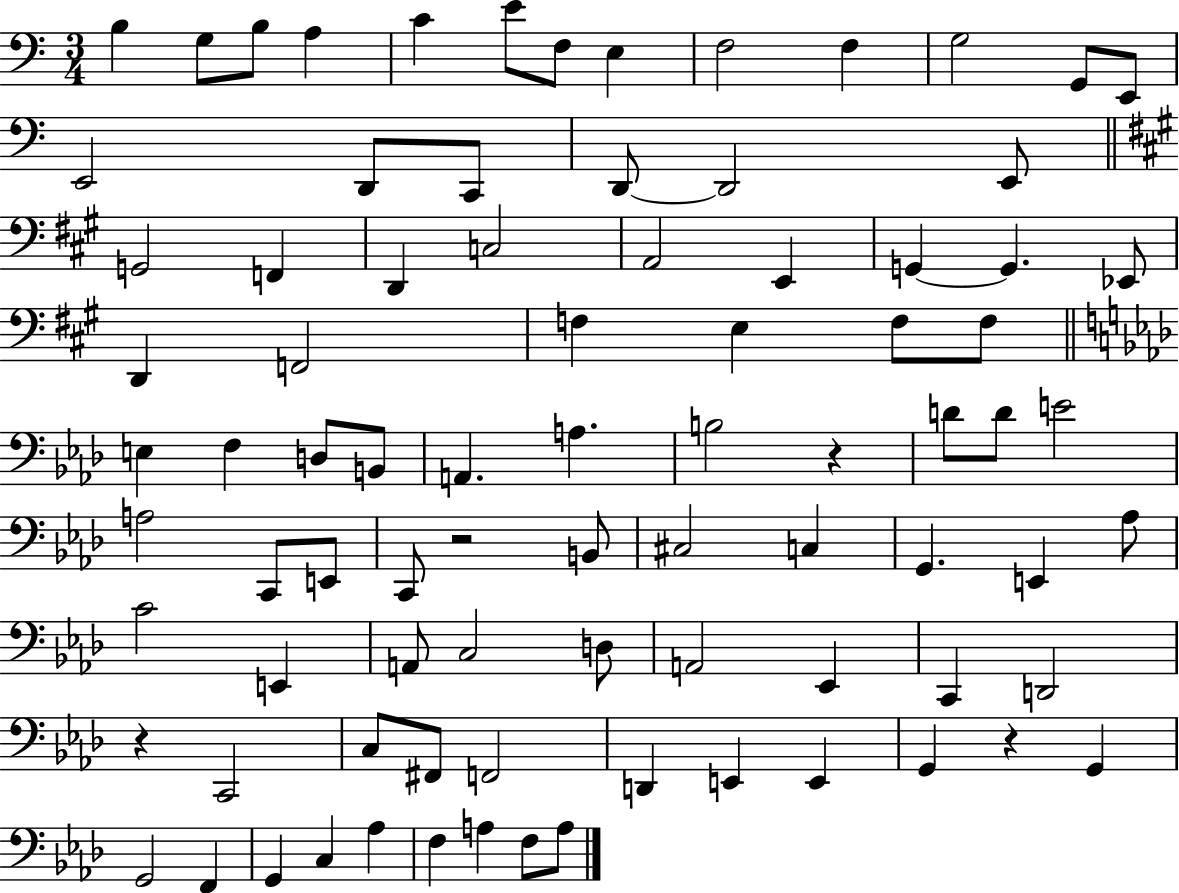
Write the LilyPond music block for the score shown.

{
  \clef bass
  \numericTimeSignature
  \time 3/4
  \key c \major
  b4 g8 b8 a4 | c'4 e'8 f8 e4 | f2 f4 | g2 g,8 e,8 | \break e,2 d,8 c,8 | d,8~ d,2 e,8 | \bar "||" \break \key a \major g,2 f,4 | d,4 c2 | a,2 e,4 | g,4~ g,4. ees,8 | \break d,4 f,2 | f4 e4 f8 f8 | \bar "||" \break \key f \minor e4 f4 d8 b,8 | a,4. a4. | b2 r4 | d'8 d'8 e'2 | \break a2 c,8 e,8 | c,8 r2 b,8 | cis2 c4 | g,4. e,4 aes8 | \break c'2 e,4 | a,8 c2 d8 | a,2 ees,4 | c,4 d,2 | \break r4 c,2 | c8 fis,8 f,2 | d,4 e,4 e,4 | g,4 r4 g,4 | \break g,2 f,4 | g,4 c4 aes4 | f4 a4 f8 a8 | \bar "|."
}